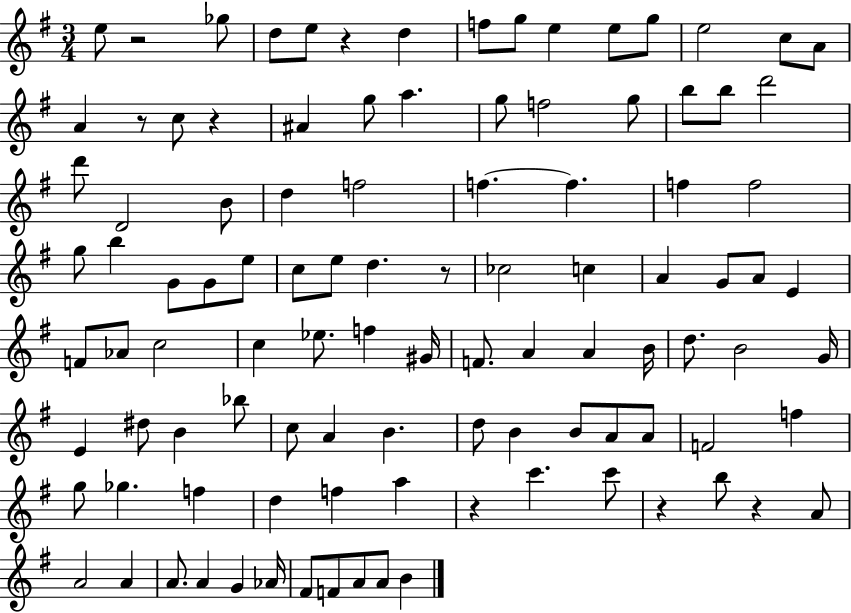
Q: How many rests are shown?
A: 8